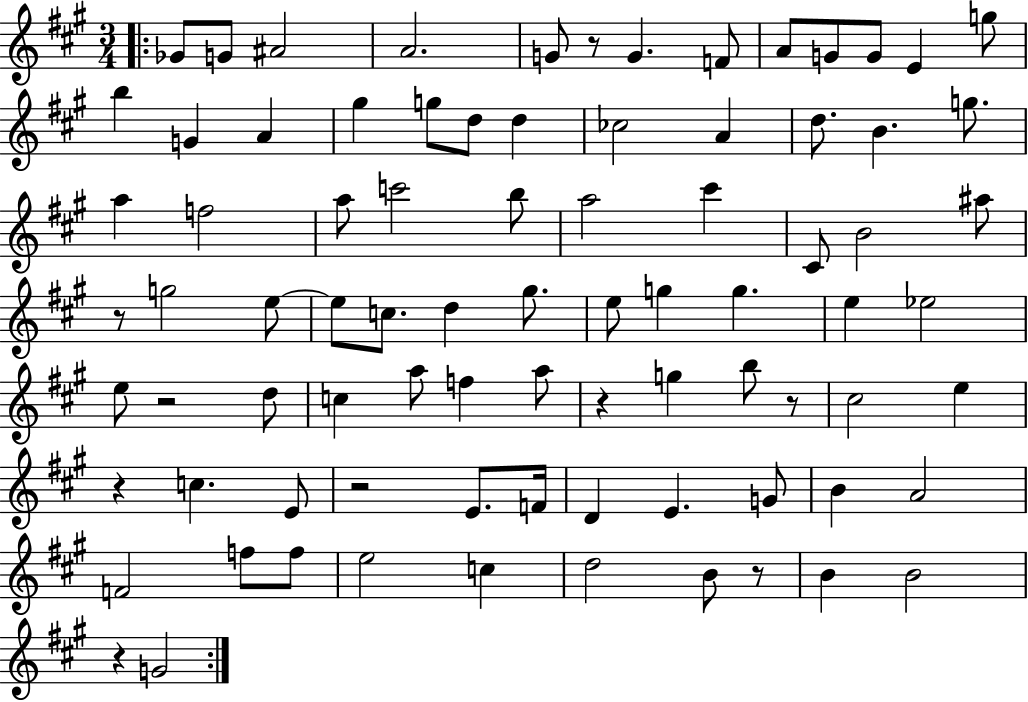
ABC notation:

X:1
T:
M:3/4
L:1/8
K:A
|: _G =G ^A4 | A6 | =G z =G3 =F | A =G =G E2 =g |
b2 =G2 A2 | g2 =g d d2 | _c4 A2 | d3/2 B3 =g3/2 |
a2 =f4 | a =c'4 b | a4 c'2 | C B4 ^a |
z =g4 e- | e =c3/2 d2 g3/2 | e =g2 =g3 | e2 _e4 |
e z4 d | =c2 a =f2 a | z2 =g2 b z | c4 e2 |
z2 =c3 E | z4 E3/2 =F/2 | D2 E3 =G | B2 A4 |
=F4 =f =f | e4 =c2 | d4 B z | B2 B4 |
z2 =G4 :|